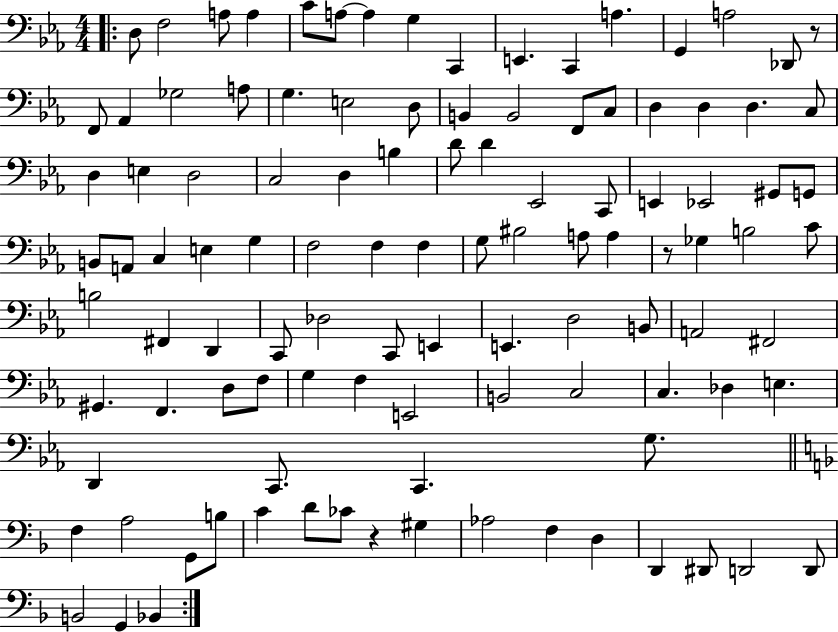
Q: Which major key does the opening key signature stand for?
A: Eb major